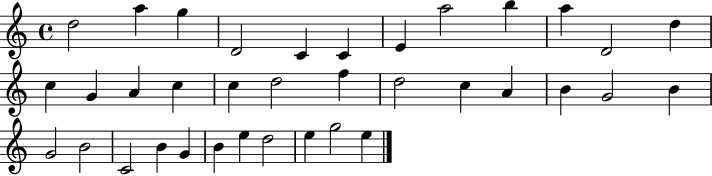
{
  \clef treble
  \time 4/4
  \defaultTimeSignature
  \key c \major
  d''2 a''4 g''4 | d'2 c'4 c'4 | e'4 a''2 b''4 | a''4 d'2 d''4 | \break c''4 g'4 a'4 c''4 | c''4 d''2 f''4 | d''2 c''4 a'4 | b'4 g'2 b'4 | \break g'2 b'2 | c'2 b'4 g'4 | b'4 e''4 d''2 | e''4 g''2 e''4 | \break \bar "|."
}